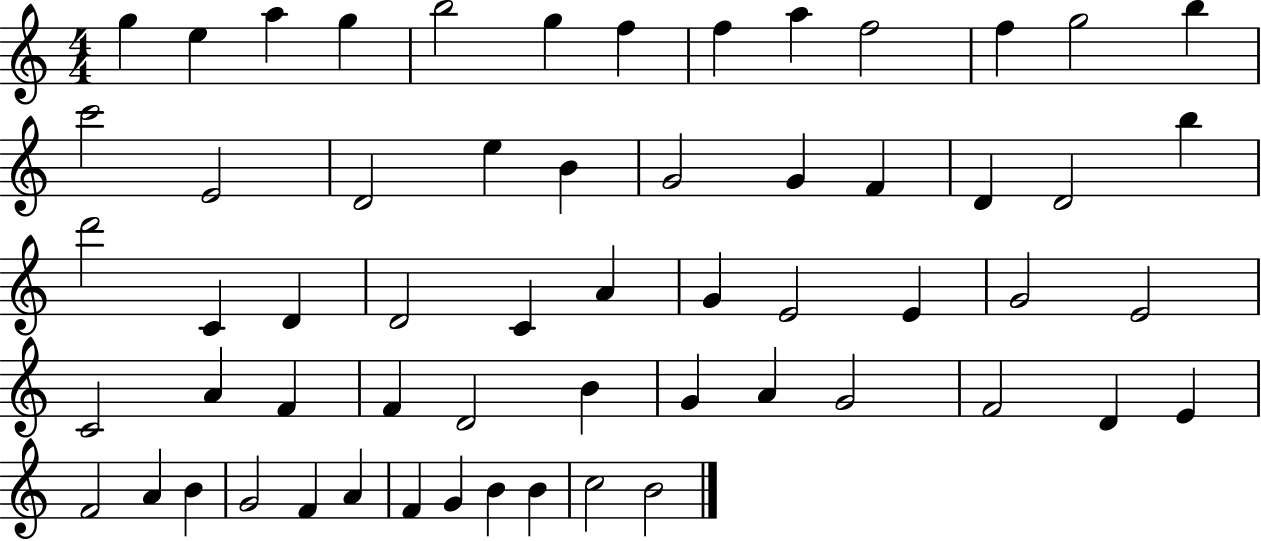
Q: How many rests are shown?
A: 0